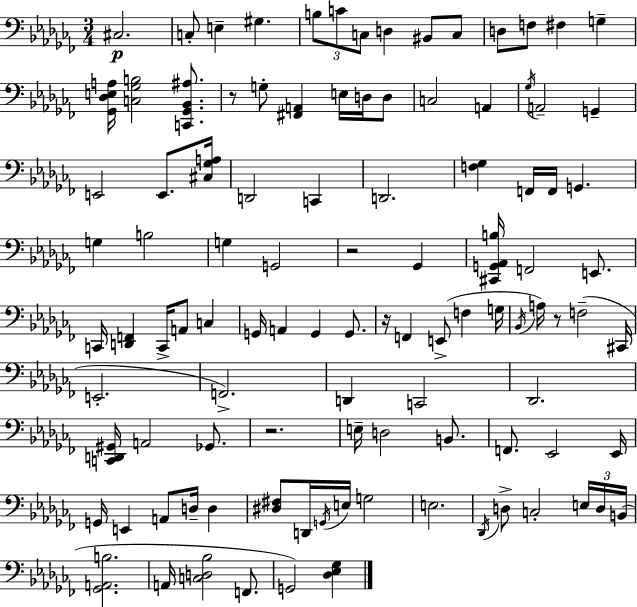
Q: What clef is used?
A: bass